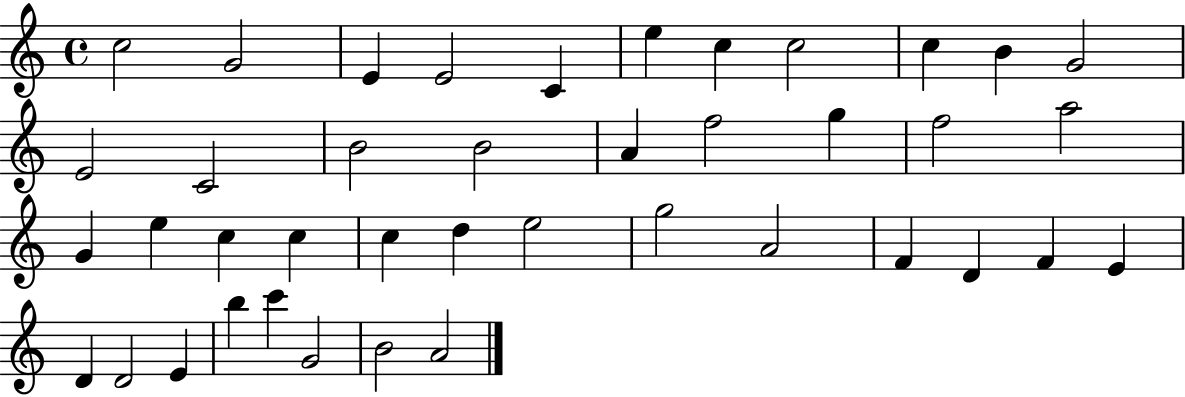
C5/h G4/h E4/q E4/h C4/q E5/q C5/q C5/h C5/q B4/q G4/h E4/h C4/h B4/h B4/h A4/q F5/h G5/q F5/h A5/h G4/q E5/q C5/q C5/q C5/q D5/q E5/h G5/h A4/h F4/q D4/q F4/q E4/q D4/q D4/h E4/q B5/q C6/q G4/h B4/h A4/h